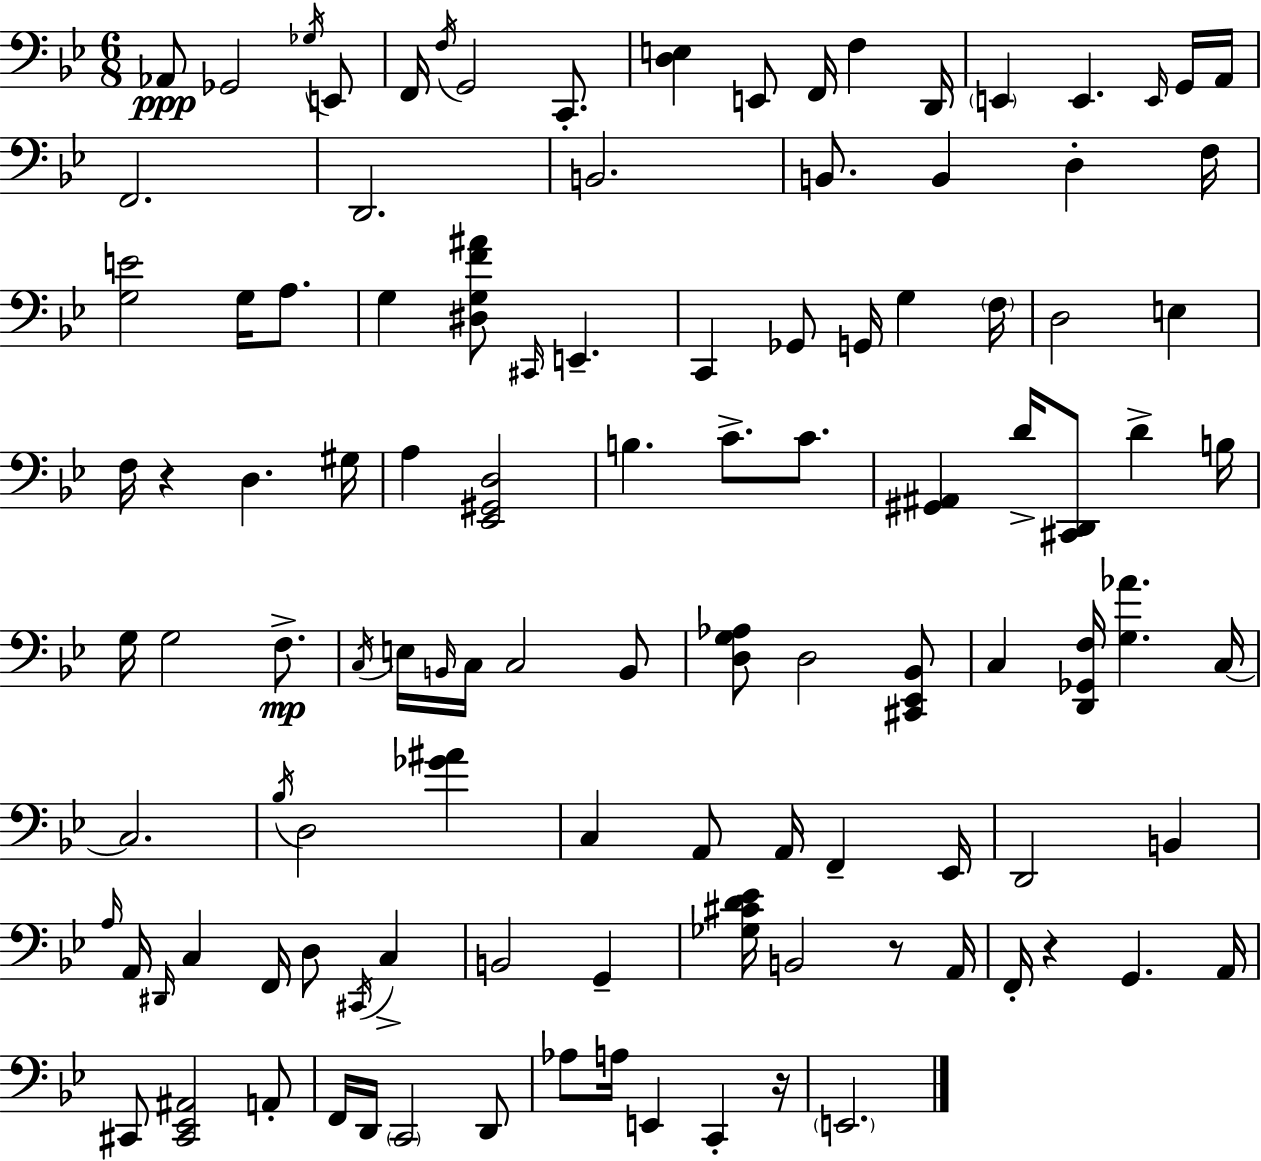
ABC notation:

X:1
T:
M:6/8
L:1/8
K:Bb clef=bass
!ppp!_A,, _G,,4 {/_G,/2} =E,, | F,,/2 {/F,/2} G,,4 .C,,3/2 | [D,=E,]2 =E,, F,,/2 F,2 D,,/2 | =E,,2 =E,,3 {=E,,/2} G,,/2 A,,/2 |
F,,6 | D,,6 | =B,,6 | =B,,3/2 =B,,2 .D,2 F,/2 |
[G,=E]4 G,/2 A,3/2 | G,2 [^D,G,F^A] {^C,,/2} !tenuto!=E,,3 | C,,2 _G,, =G,,/2 =G,2 F,/2 | D,4 =E,2 |
F,/2 z2 D,3 ^G,/2 | A,2 [E,,^G,,D,]4 | =B,3 !accent!C3/2 C3/2 | [^G,,^A,,]2 !accent!D/2 [^C,,D,,] !accent!D2 =B,/2 |
G,/2 G,4 !mp!!accent!F,3/2 | {/C,/2} =E,/2 {=B,,/2} C,/2 C,4 =B,, | [D,G,_A,] D,4 [^C,,E,,B,,] | C,2 [D,,_G,,F,]/2 [=G,_A]3 C,/2- |
C,6 | {/B,/2} D,4 [_G^A]2 | C,2 A,, A,,/2 !tenuto!F,,2 E,,/2 | D,,4 =B,,2 |
{A,/2} A,,/2 {^D,,/2} C,2 F,,/2 =D, {/^C,,/2} !accent!=C,2 | =B,,4 !tenuto!G,,2 | [_G,^CDE]/2 =B,,4 z A,,/2 | .F,,/2 z2 G,,3 A,,/2 |
^C,, [^C,,E,,^A,,]4 .=A,, | F,,/2 D,,/2 C,,4 D,, | _A, =A,/2 =E,,2 .C,,2 z/2 | =E,,6 |]